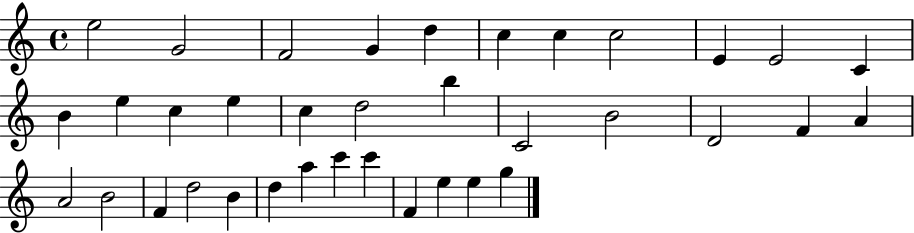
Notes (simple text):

E5/h G4/h F4/h G4/q D5/q C5/q C5/q C5/h E4/q E4/h C4/q B4/q E5/q C5/q E5/q C5/q D5/h B5/q C4/h B4/h D4/h F4/q A4/q A4/h B4/h F4/q D5/h B4/q D5/q A5/q C6/q C6/q F4/q E5/q E5/q G5/q